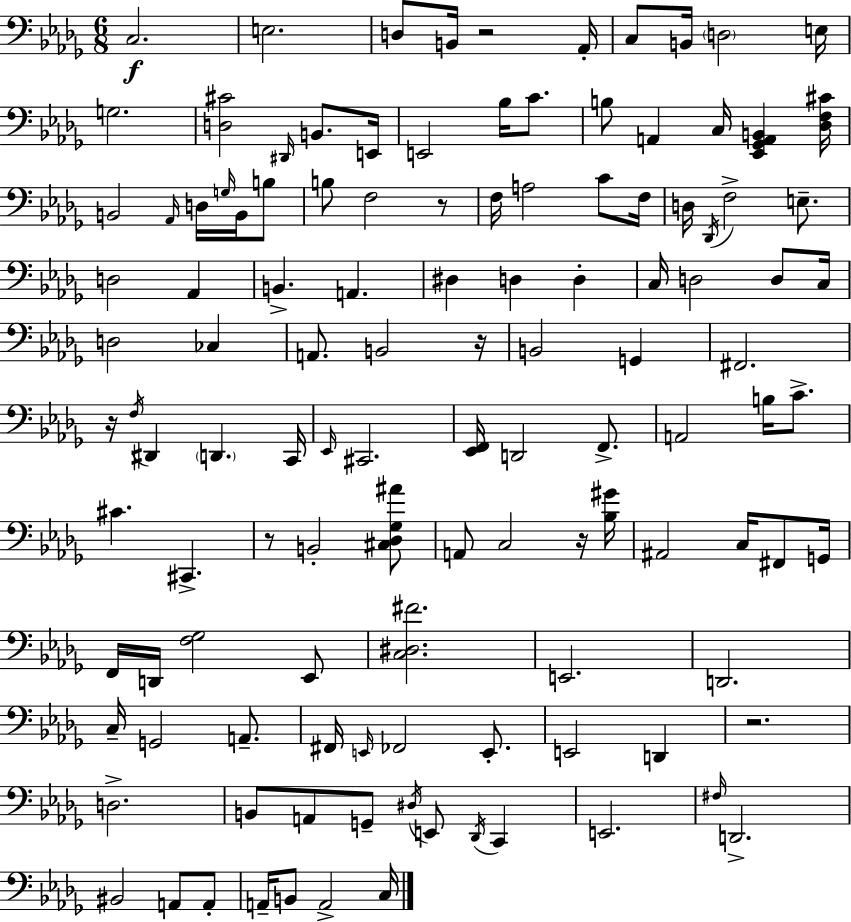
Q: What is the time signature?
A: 6/8